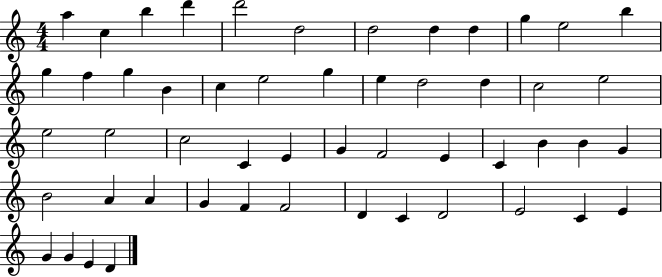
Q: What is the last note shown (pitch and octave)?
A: D4